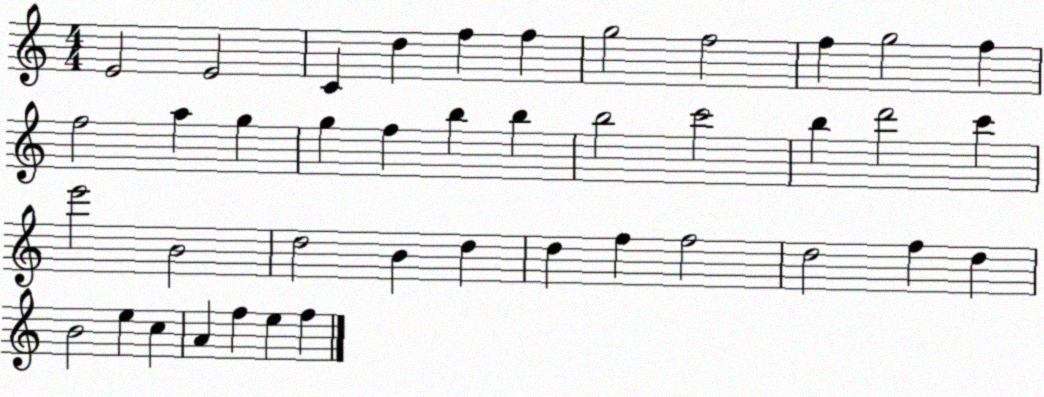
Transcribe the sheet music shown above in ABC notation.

X:1
T:
M:4/4
L:1/8
K:C
E4 E4 | C2 d2 f2 f2 | g4 f4 | f2 g4 f2 |
f4 a2 g2 | g2 f2 b2 b2 | b4 c'4 | b2 d'4 c'2 |
e'4 B4 | d4 B2 d2 | d2 f2 f4 | d4 f2 d2 |
B4 e2 c2 | A2 f2 e2 f2 |]